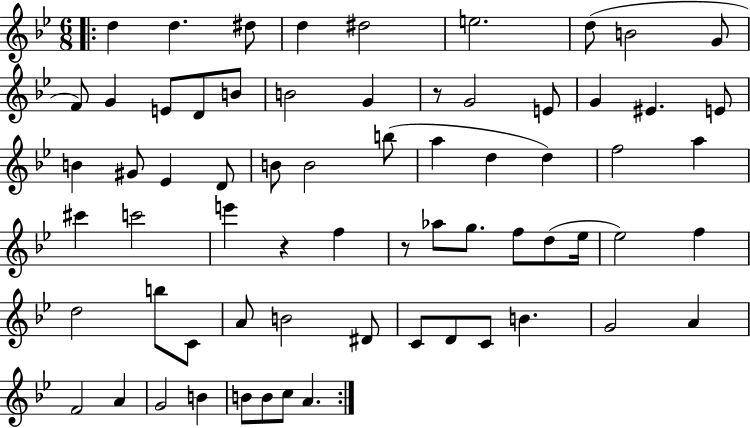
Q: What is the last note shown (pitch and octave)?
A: A4